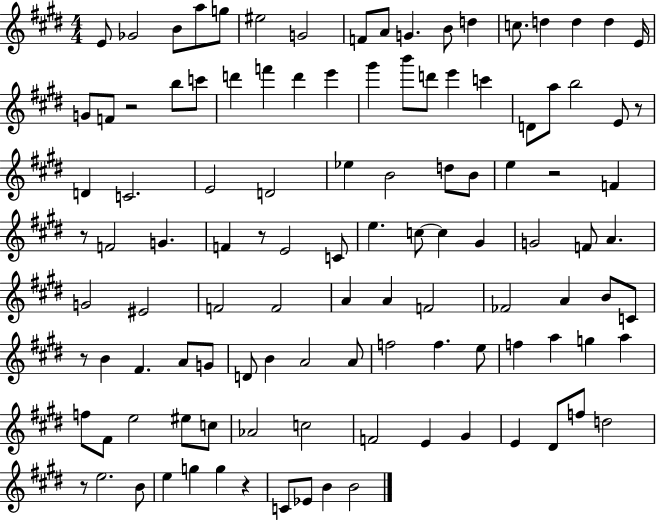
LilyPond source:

{
  \clef treble
  \numericTimeSignature
  \time 4/4
  \key e \major
  e'8 ges'2 b'8 a''8 g''8 | eis''2 g'2 | f'8 a'8 g'4. b'8 d''4 | c''8. d''4 d''4 d''4 e'16 | \break g'8 f'8 r2 b''8 c'''8 | d'''4 f'''4 d'''4 e'''4 | gis'''4 b'''8 d'''8 e'''4 c'''4 | d'8 a''8 b''2 e'8 r8 | \break d'4 c'2. | e'2 d'2 | ees''4 b'2 d''8 b'8 | e''4 r2 f'4 | \break r8 f'2 g'4. | f'4 r8 e'2 c'8 | e''4. c''8~ c''4 gis'4 | g'2 f'8 a'4. | \break g'2 eis'2 | f'2 f'2 | a'4 a'4 f'2 | fes'2 a'4 b'8 c'8 | \break r8 b'4 fis'4. a'8 g'8 | d'8 b'4 a'2 a'8 | f''2 f''4. e''8 | f''4 a''4 g''4 a''4 | \break f''8 fis'8 e''2 eis''8 c''8 | aes'2 c''2 | f'2 e'4 gis'4 | e'4 dis'8 f''8 d''2 | \break r8 e''2. b'8 | e''4 g''4 g''4 r4 | c'8 ees'8 b'4 b'2 | \bar "|."
}